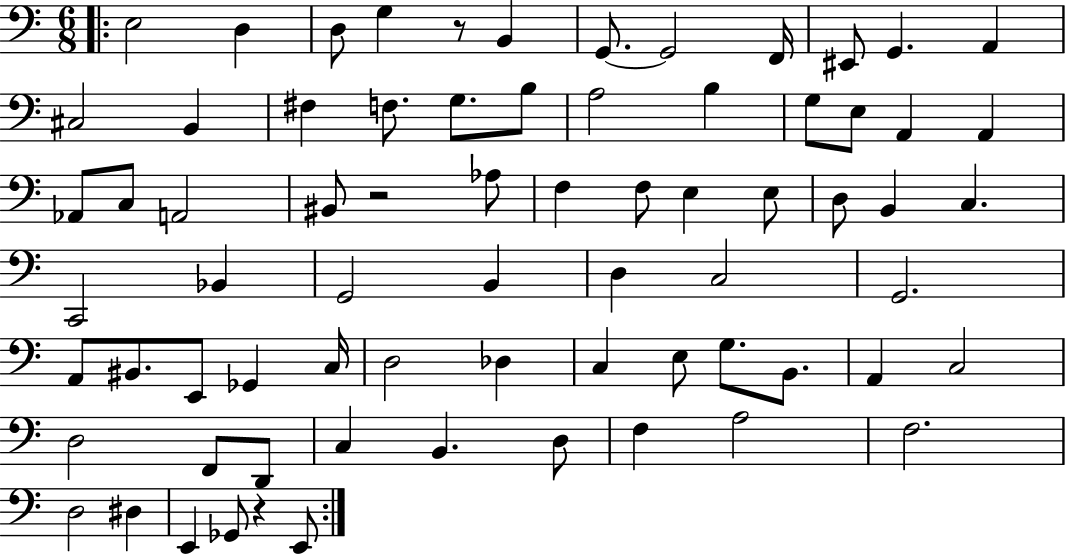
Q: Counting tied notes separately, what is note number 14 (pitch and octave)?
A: F#3